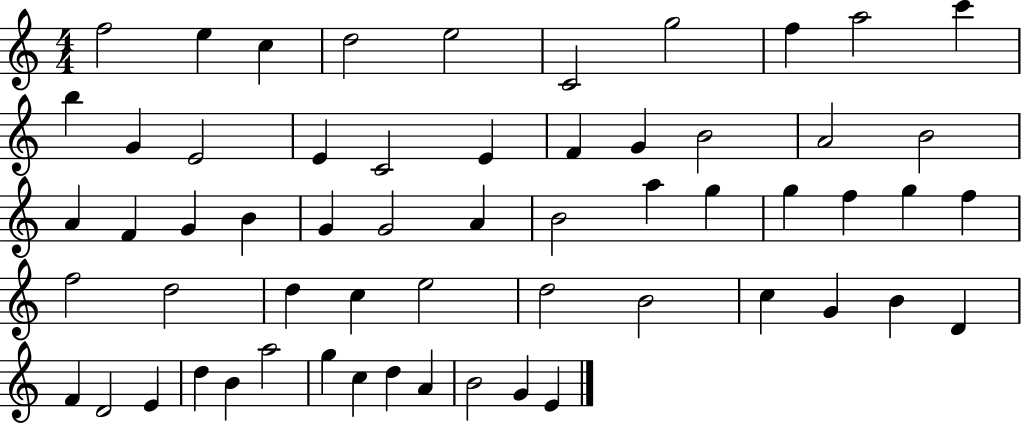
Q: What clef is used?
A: treble